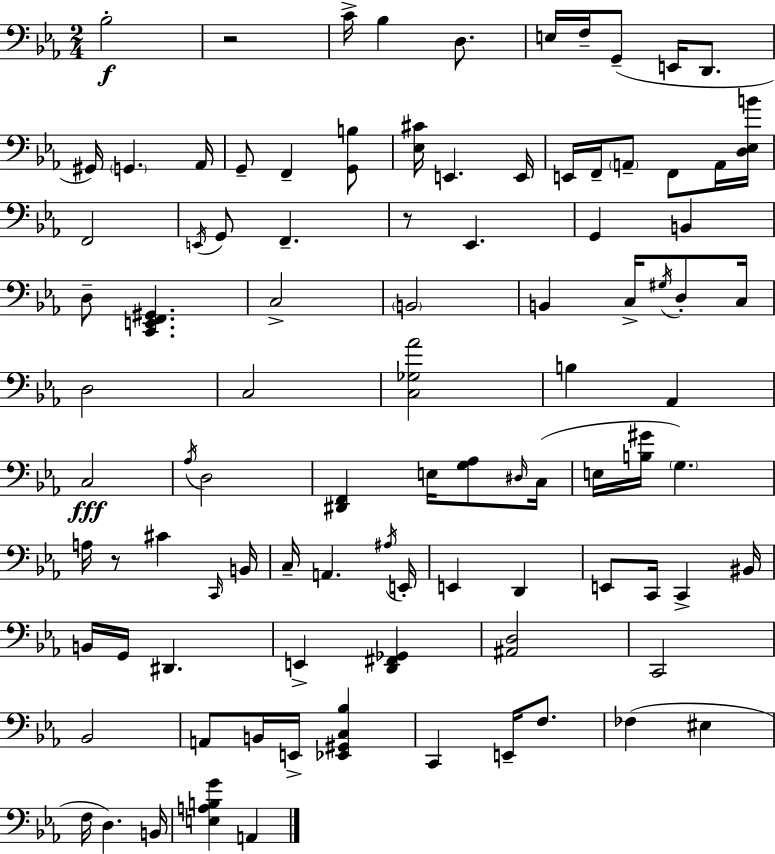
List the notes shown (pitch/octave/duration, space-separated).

Bb3/h R/h C4/s Bb3/q D3/e. E3/s F3/s G2/e E2/s D2/e. G#2/s G2/q. Ab2/s G2/e F2/q [G2,B3]/e [Eb3,C#4]/s E2/q. E2/s E2/s F2/s A2/e F2/e A2/s [D3,Eb3,B4]/s F2/h {E2/s} G2/e F2/q. R/e Eb2/q. G2/q B2/q D3/e [C2,E2,F2,G#2]/q. C3/h B2/h B2/q C3/s {G#3/s} D3/e C3/s D3/h C3/h [C3,Gb3,Ab4]/h B3/q Ab2/q C3/h {Ab3/s} D3/h [D#2,F2]/q E3/s [G3,Ab3]/e {D#3/s} C3/s E3/s [B3,G#4]/s G3/q. A3/s R/e C#4/q {C2/s} B2/s C3/s A2/q. {A#3/s} E2/s E2/q D2/q E2/e C2/s C2/q B#2/s B2/s G2/s D#2/q. E2/q [D2,F#2,Gb2]/q [A#2,D3]/h C2/h Bb2/h A2/e B2/s E2/s [Eb2,G#2,C3,Bb3]/q C2/q E2/s F3/e. Fb3/q E#3/q F3/s D3/q. B2/s [E3,A3,B3,G4]/q A2/q